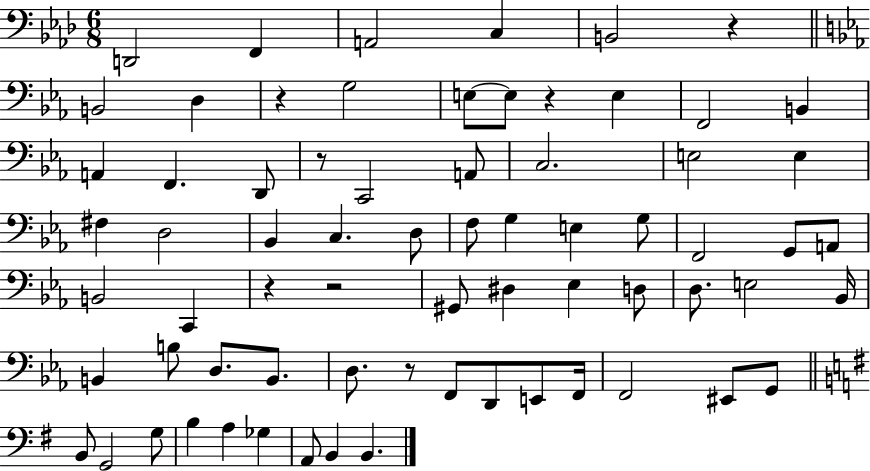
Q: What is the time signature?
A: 6/8